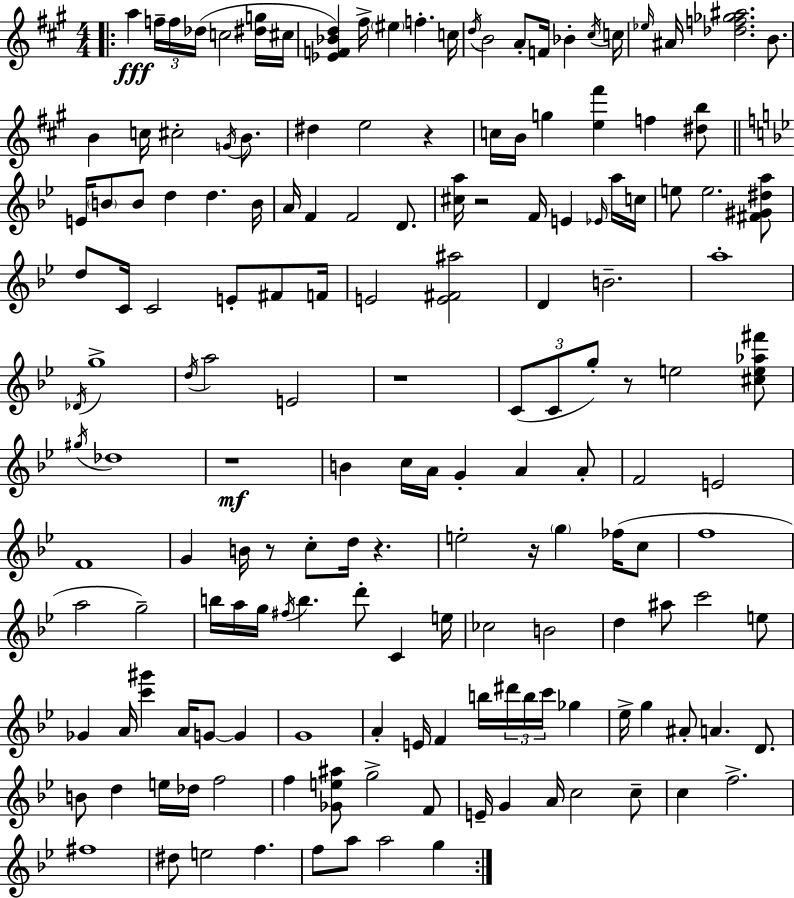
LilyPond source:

{
  \clef treble
  \numericTimeSignature
  \time 4/4
  \key a \major
  \repeat volta 2 { \bar ".|:" a''4\fff \tuplet 3/2 { f''16-- f''16 des''16( } c''2 <dis'' g''>16 cis''16 | <ees' f' bes' d''>4) fis''16-> \parenthesize eis''4 f''4.-. c''16 | \acciaccatura { d''16 } b'2 a'8-. f'16 bes'4-. \acciaccatura { cis''16 } c''16 | \grace { ees''16 } ais'16 <des'' f'' ges'' ais''>2. b'8. | \break b'4 c''16 cis''2-. \acciaccatura { g'16 } b'8. | dis''4 e''2 r4 | c''16 b'16 g''4 <e'' fis'''>4 f''4 <dis'' b''>8 | \bar "||" \break \key g \minor e'16 \parenthesize b'8 b'8 d''4 d''4. b'16 | a'16 f'4 f'2 d'8. | <cis'' a''>16 r2 f'16 e'4 \grace { ees'16 } a''16 c''16 | e''8 e''2. <fis' gis' dis'' a''>8 | \break d''8 c'16 c'2 e'8-. fis'8 f'16 | e'2 <e' fis' ais''>2 | d'4 b'2.-- | a''1-. | \break \acciaccatura { des'16 } g''1-> | \acciaccatura { d''16 } a''2 e'2 | r1 | \tuplet 3/2 { c'8( c'8 g''8-.) } r8 e''2 <cis'' e'' aes'' fis'''>8 | \break \acciaccatura { gis''16 } des''1 | r1\mf | b'4 c''16 a'16 g'4-. a'4 a'8-. | f'2 e'2 | \break f'1 | g'4 b'16 r8 c''8-. d''16 r4. | e''2-. r16 \parenthesize g''4 fes''16( c''8 | f''1 | \break a''2 g''2--) | b''16 a''16 g''16 \acciaccatura { fis''16 } b''4. d'''8-. c'4 e''16 | ces''2 b'2 | d''4 ais''8 c'''2 e''8 | \break ges'4 a'16 <c''' gis'''>4 a'16 g'8~ g'4 | g'1 | a'4-. e'16 f'4 b''16 \tuplet 3/2 { dis'''16 b''16 c'''16 } ges''4 | ees''16-> g''4 ais'8-. a'4. d'8. | \break b'8 d''4 e''16 des''16 f''2 | f''4 <ges' e'' ais''>8 g''2-> f'8 | e'16-- g'4 a'16 c''2 c''8-- | c''4 f''2.-> | \break fis''1 | dis''8 e''2 f''4. | f''8 a''8 a''2 g''4 | }
}